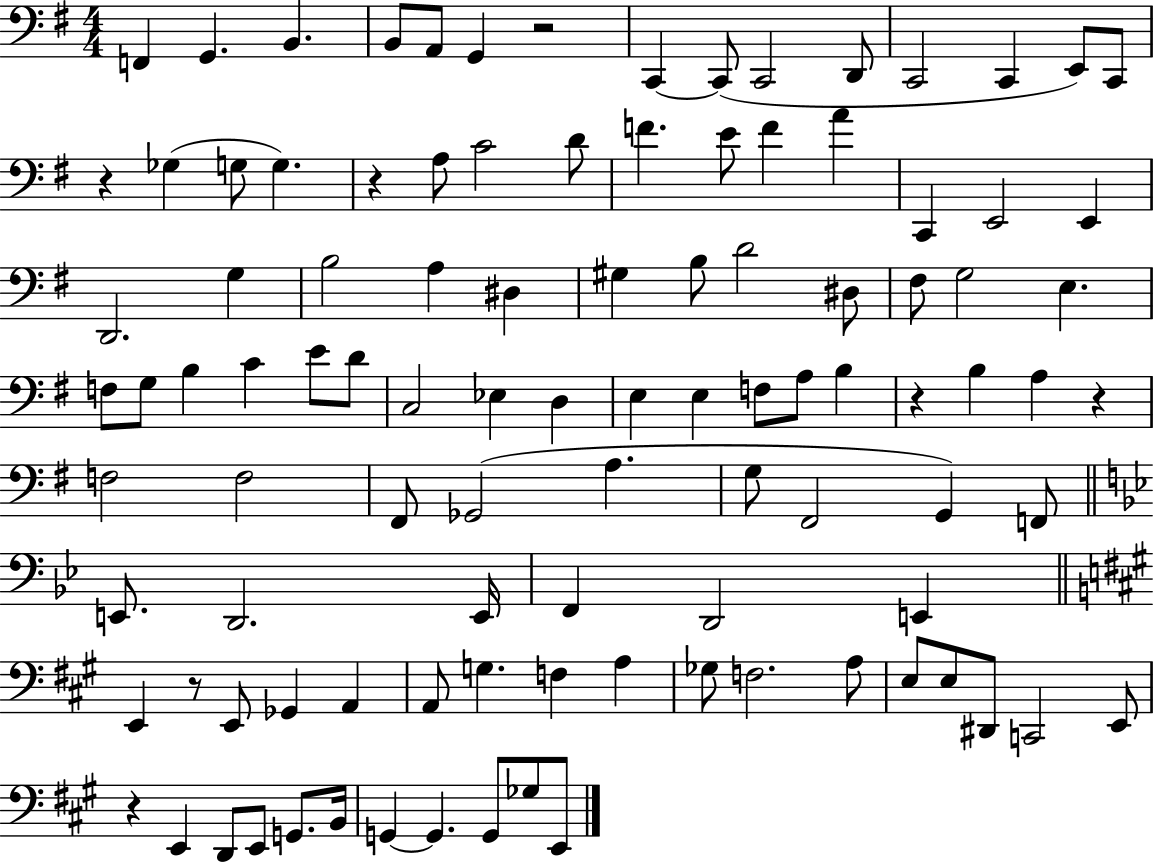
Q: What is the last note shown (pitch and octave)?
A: E2